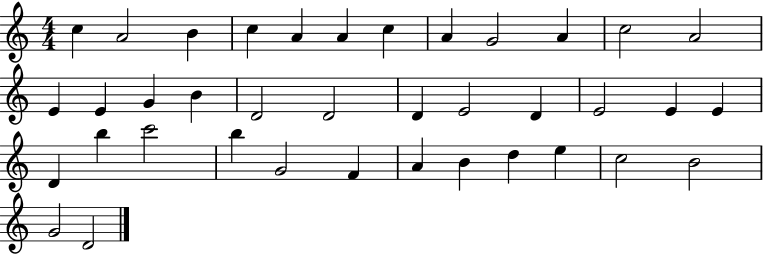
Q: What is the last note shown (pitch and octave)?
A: D4